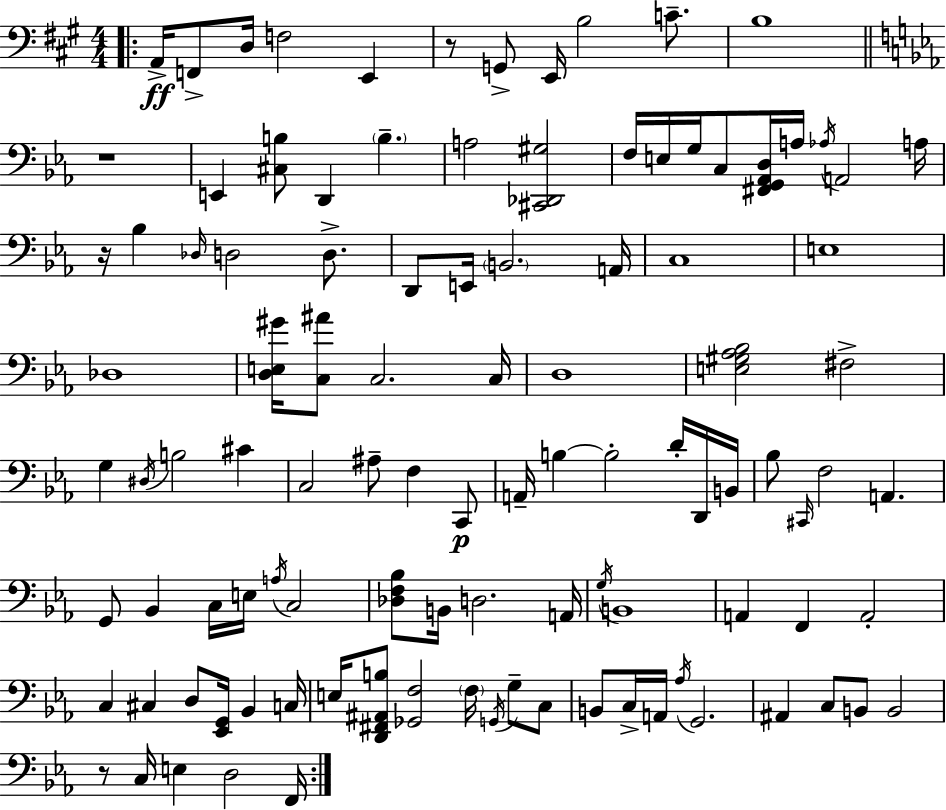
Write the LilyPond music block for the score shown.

{
  \clef bass
  \numericTimeSignature
  \time 4/4
  \key a \major
  \repeat volta 2 { \bar ".|:" a,16->\ff f,8-> d16 f2 e,4 | r8 g,8-> e,16 b2 c'8.-- | b1 | \bar "||" \break \key ees \major r1 | e,4 <cis b>8 d,4 \parenthesize b4.-- | a2 <cis, des, gis>2 | f16 e16 g16 c8 <fis, g, aes, d>16 a16 \acciaccatura { aes16 } a,2 a16 | \break r16 bes4 \grace { des16 } d2 d8.-> | d,8 e,16 \parenthesize b,2. a,16 | c1 | e1 | \break des1 | <d e gis'>16 <c ais'>8 c2. c16 | d1 | <e gis aes bes>2 fis2-> | \break g4 \acciaccatura { dis16 } b2 cis'4 | c2 ais8-- f4 c,8\p | a,16-- b4~ b2-. d'16-. d,16 b,16 | bes8 \grace { cis,16 } f2 a,4. | \break g,8 bes,4 c16 e16 \acciaccatura { a16 } c2 | <des f bes>8 b,16 d2. a,16 | \acciaccatura { g16 } b,1 | a,4 f,4 a,2-. | \break c4 cis4 d8 <ees, g,>16 bes,4 c16 | e16 <d, fis, ais, b>8 <ges, f>2 \parenthesize f16 \acciaccatura { g,16 } g8-- c8 | b,8 c16-> a,16 \acciaccatura { aes16 } g,2. | ais,4 c8 b,8 b,2 | \break r8 c16 e4 d2 f,16 | }
}